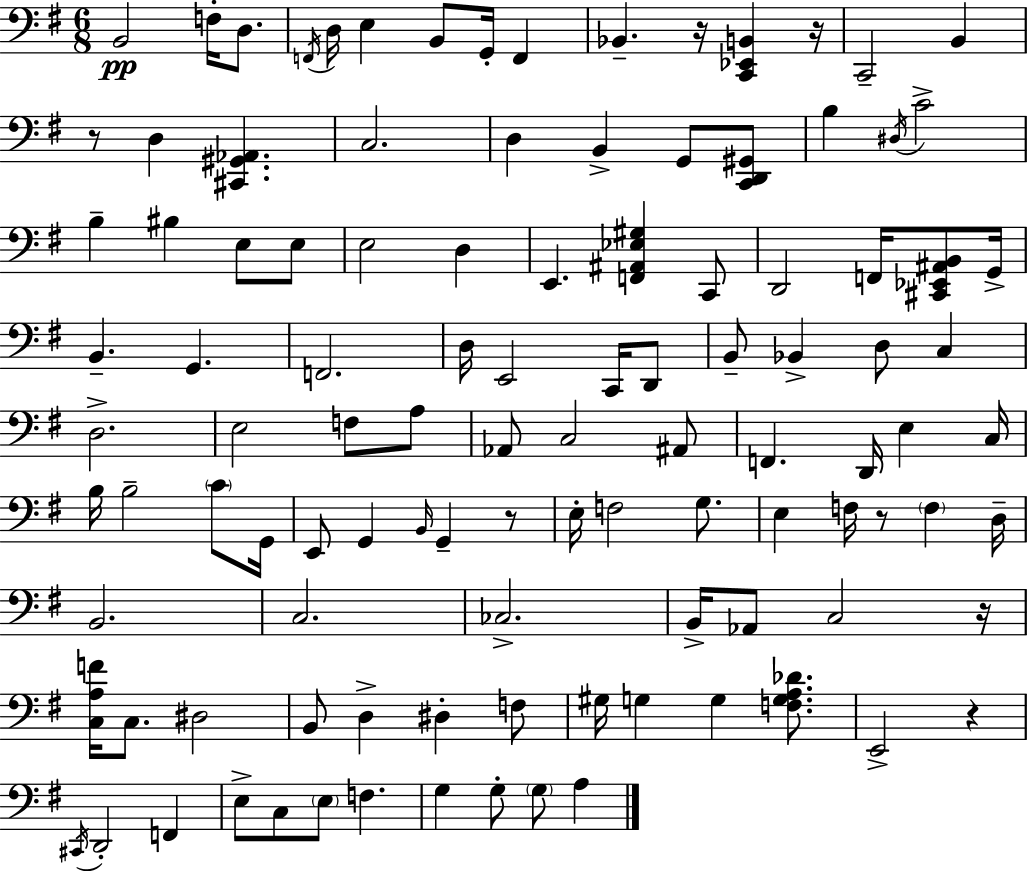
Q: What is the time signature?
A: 6/8